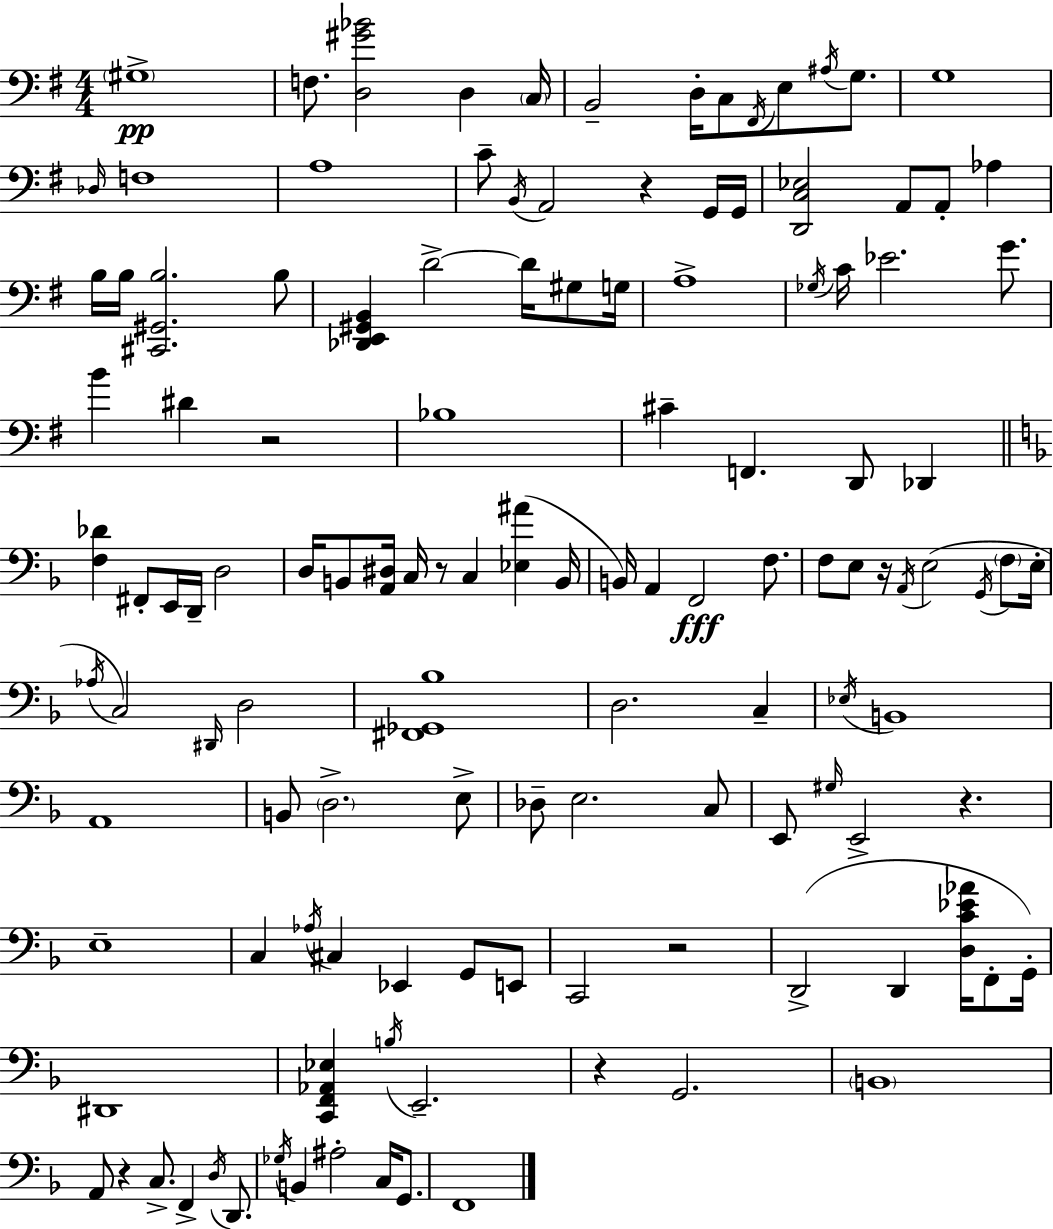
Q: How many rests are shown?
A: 8